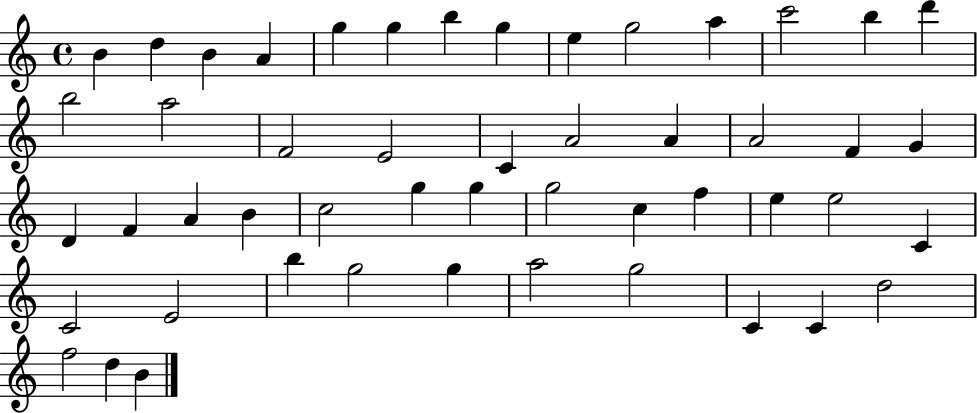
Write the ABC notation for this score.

X:1
T:
M:C
L:1/8
K:C
B2 d2 B2 A2 | g2 g2 b2 g2 | e2 g4 a2 | c'4 b2 d'2 |
b4 a4 | F4 E4 | C2 A4 A2 | A4 F2 G2 |
D2 F2 A2 B2 | c4 g2 g2 | g4 c2 f2 | e2 e4 C2 |
C4 E4 | b2 g4 g2 | a4 g4 | C2 C2 d4 |
f4 d2 B2 |]